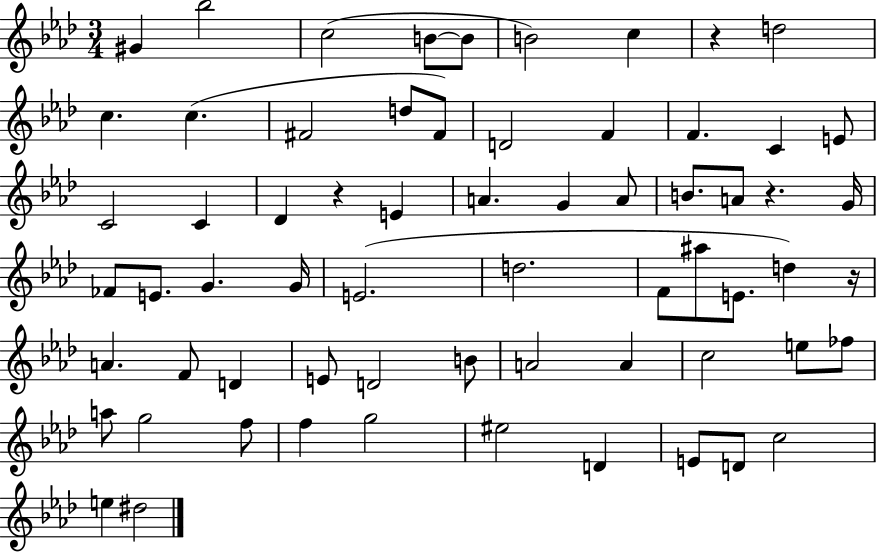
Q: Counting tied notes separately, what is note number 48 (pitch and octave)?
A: E5